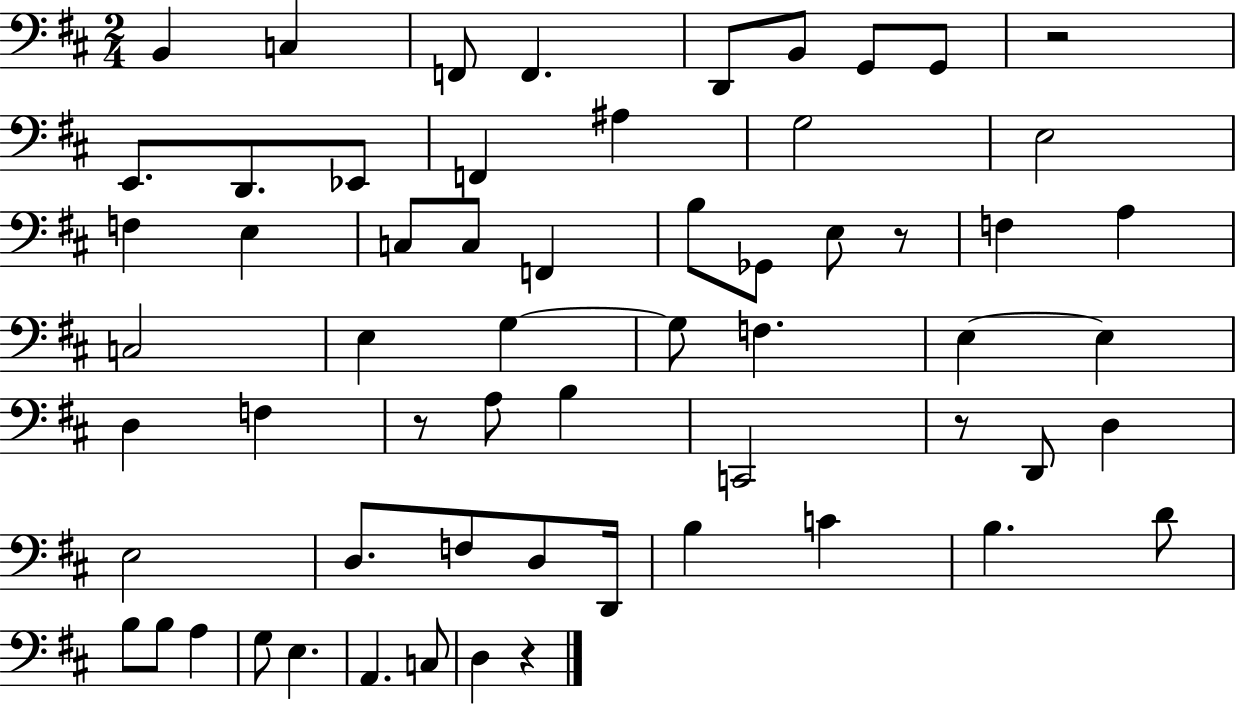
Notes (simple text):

B2/q C3/q F2/e F2/q. D2/e B2/e G2/e G2/e R/h E2/e. D2/e. Eb2/e F2/q A#3/q G3/h E3/h F3/q E3/q C3/e C3/e F2/q B3/e Gb2/e E3/e R/e F3/q A3/q C3/h E3/q G3/q G3/e F3/q. E3/q E3/q D3/q F3/q R/e A3/e B3/q C2/h R/e D2/e D3/q E3/h D3/e. F3/e D3/e D2/s B3/q C4/q B3/q. D4/e B3/e B3/e A3/q G3/e E3/q. A2/q. C3/e D3/q R/q